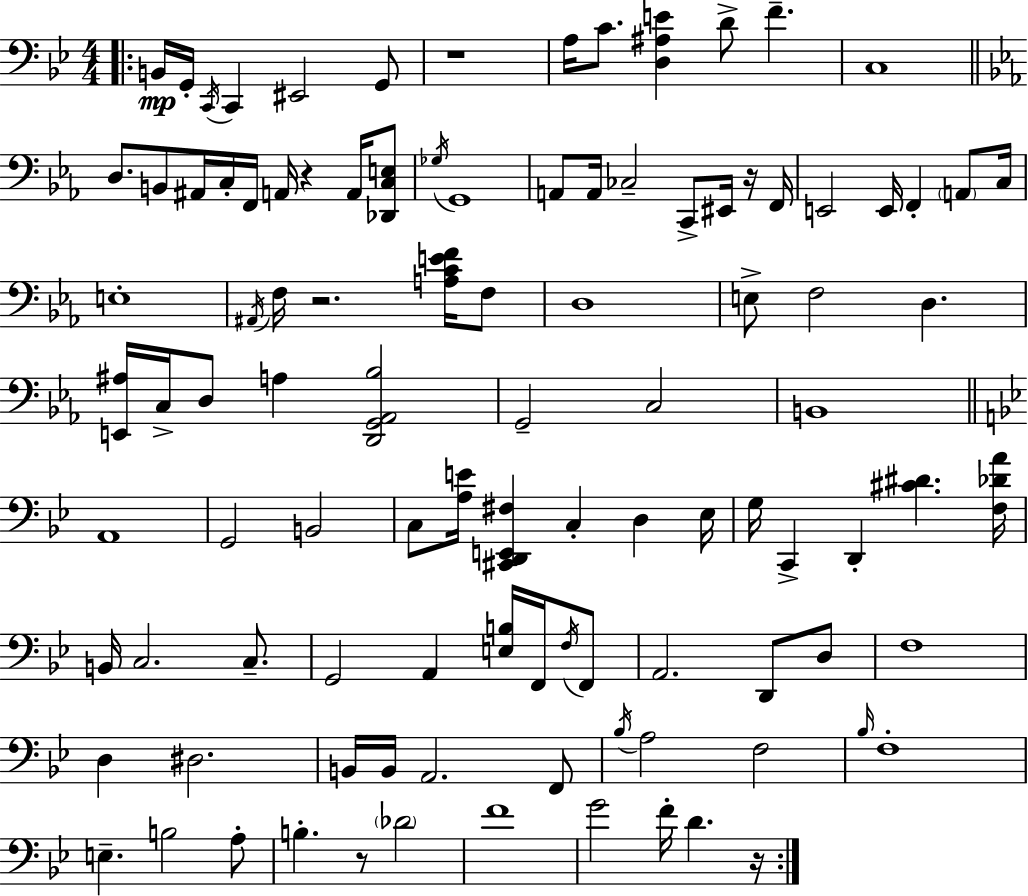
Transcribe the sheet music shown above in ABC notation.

X:1
T:
M:4/4
L:1/8
K:Bb clef=bass
|: !mp!=B,,/2 .G,,/2 {/C,,/2} C,,2 ^E,,4 G,, | z8 | A,/2 C3/2 [D,^A,=E]2 !accent!D !tenuto!F3 | C,8 ||
K:Cm clef=bass
D,3/2 =B,, ^A,,/2 .C,/2 F,,/2 =A,,/2 z2 =A,,/2 [_D,,C,=E,] | {/_G,/2} =G,,8 | =A,, =A,,/2 !tenuto!_C,4 !accent!=C,, ^E,,/2 z/2 F,,/2 | =E,,4 =E,,/2 .F,,2 =A,, C,/2 |
.=E,8 | {/^A,,/2} F,/2 z6 [=A,C=EF]/2 F, | D,8 | !accent!=E, F,4 D,3 |
[=E,,^A,]/2 !accent!C,/2 D, =A,2 [D,,G,,_A,,B,]4 | !tenuto!G,,4 C,4 | =B,,8 ||
K:Bb clef=bass
A,,8 | G,,4 =B,,4 | C, [A,=E]/2 [^C,,D,,=E,,^F,]2 .=C,2 D,2 _E,/2 | G,/2 !accent!C,,2 .D,,2 [^C^D]3 [F,_DA]/2 |
=B,,/2 C,6 !tenuto!C,3/2 | G,,4 A,,2 [=E,=B,]/2 F,,/2 {/F,/2} F,, | A,,6 D,, D, | F,8 |
D,2 ^D,6 | =B,,/2 =B,,/2 A,,6 F,, | {/B,/2} A,4 F,4 | {B,/2} .F,8 |
!tenuto!=E,3 =B,4 .A, | .=B,3 z _D4 | F8 | G4 .F/2 D3 z/2 :|